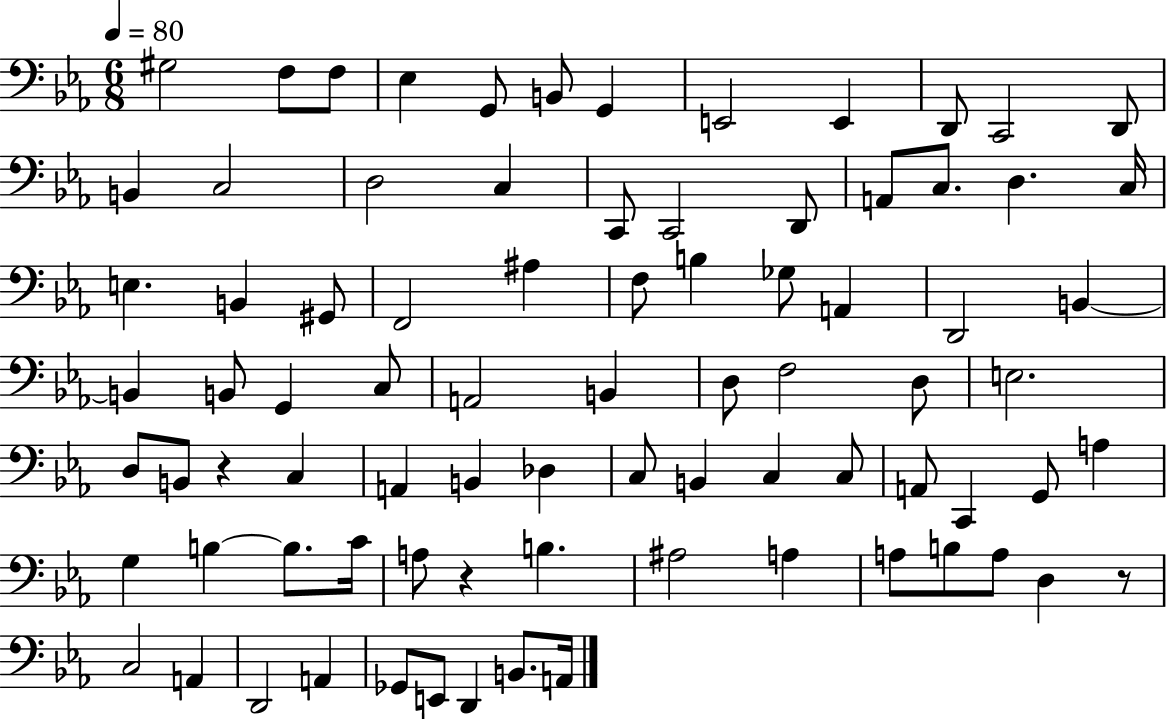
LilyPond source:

{
  \clef bass
  \numericTimeSignature
  \time 6/8
  \key ees \major
  \tempo 4 = 80
  gis2 f8 f8 | ees4 g,8 b,8 g,4 | e,2 e,4 | d,8 c,2 d,8 | \break b,4 c2 | d2 c4 | c,8 c,2 d,8 | a,8 c8. d4. c16 | \break e4. b,4 gis,8 | f,2 ais4 | f8 b4 ges8 a,4 | d,2 b,4~ | \break b,4 b,8 g,4 c8 | a,2 b,4 | d8 f2 d8 | e2. | \break d8 b,8 r4 c4 | a,4 b,4 des4 | c8 b,4 c4 c8 | a,8 c,4 g,8 a4 | \break g4 b4~ b8. c'16 | a8 r4 b4. | ais2 a4 | a8 b8 a8 d4 r8 | \break c2 a,4 | d,2 a,4 | ges,8 e,8 d,4 b,8. a,16 | \bar "|."
}